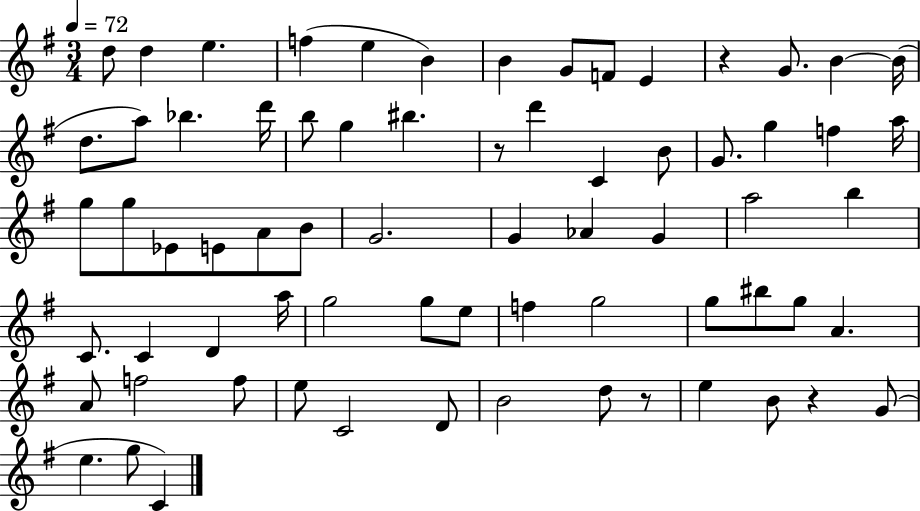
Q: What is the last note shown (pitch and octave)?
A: C4